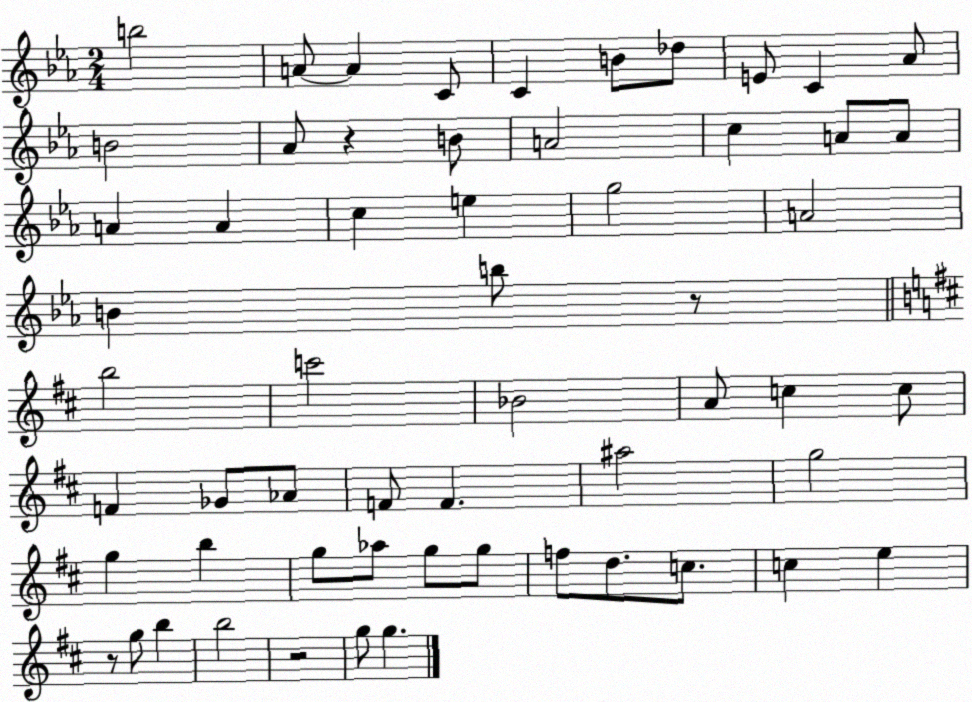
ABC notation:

X:1
T:
M:2/4
L:1/8
K:Eb
=b4 | =A- =A2 C | C2 =B _d | =E C2 A |
=B4 | A z2 =B | =A4 | c2 =A =A |
=A2 =A2 | c2 =e2 | g4 | =A4 |
=B2 =b z ||
K:D
b4 | =c'4 | _B4 | A =c2 =c |
=F2 _G _A | =F =F3 | ^a4 | g4 |
g2 b2 | g _a g g | =f d3/2 =c3/2 | =c2 e2 |
z g b2 | b4 | z4 | g g3 |]